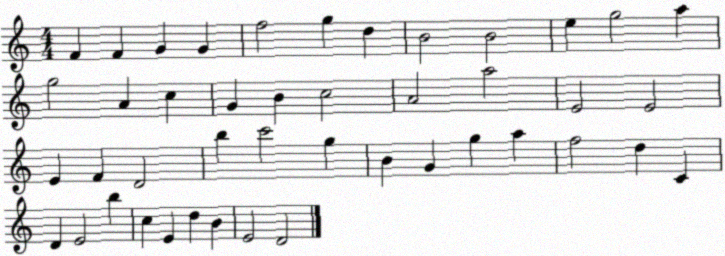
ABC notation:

X:1
T:
M:4/4
L:1/8
K:C
F2 F2 G2 G2 | f4 g2 d2 | B4 B4 | e2 g4 a2 |
g4 A2 c2 | G2 B2 c4 | A4 a4 | E4 E4 |
E2 F2 D4 | b2 c'4 g2 | B2 G2 g2 a2 | f4 d2 C2 |
D2 E4 b2 | c2 E2 d2 B2 | E4 D4 |]